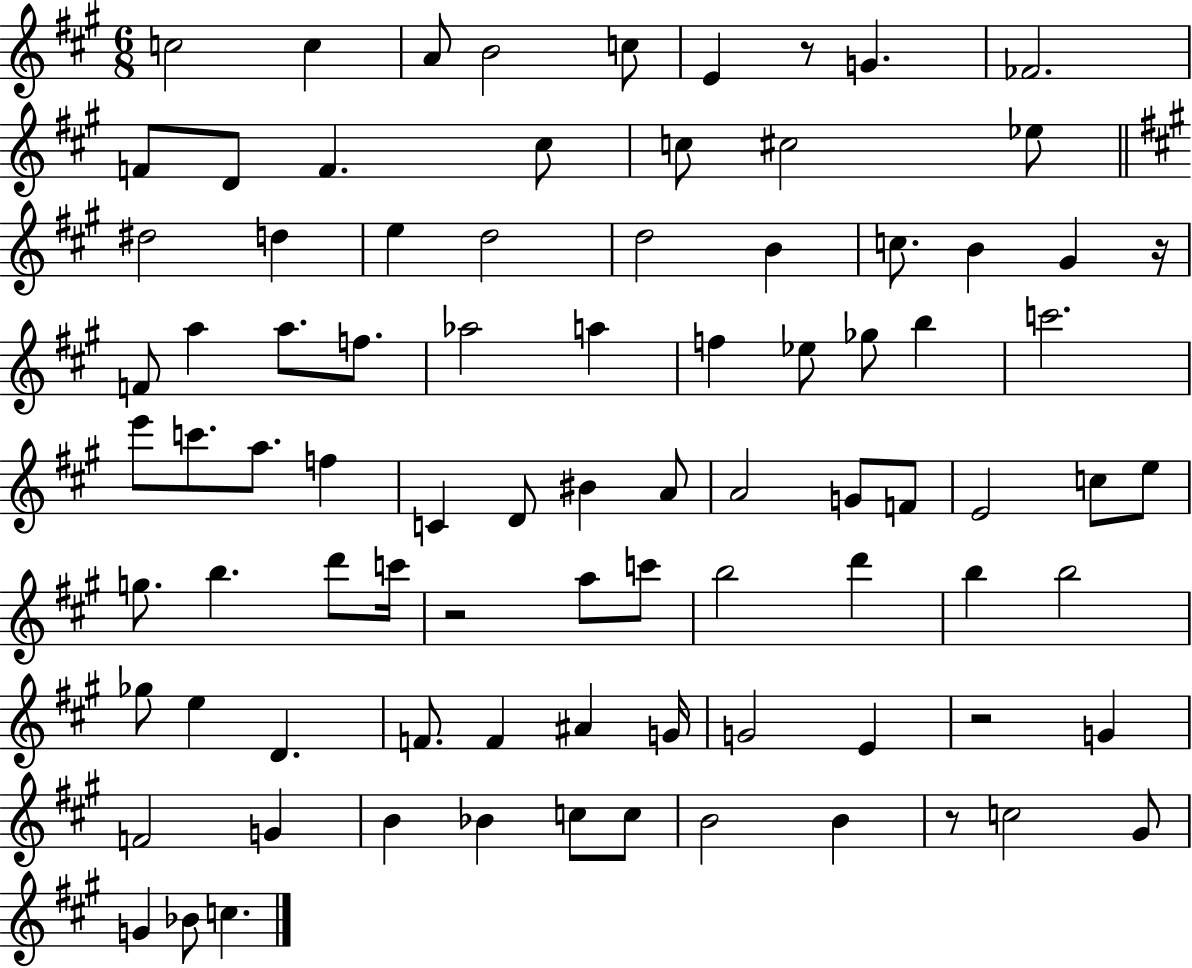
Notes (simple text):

C5/h C5/q A4/e B4/h C5/e E4/q R/e G4/q. Fb4/h. F4/e D4/e F4/q. C#5/e C5/e C#5/h Eb5/e D#5/h D5/q E5/q D5/h D5/h B4/q C5/e. B4/q G#4/q R/s F4/e A5/q A5/e. F5/e. Ab5/h A5/q F5/q Eb5/e Gb5/e B5/q C6/h. E6/e C6/e. A5/e. F5/q C4/q D4/e B#4/q A4/e A4/h G4/e F4/e E4/h C5/e E5/e G5/e. B5/q. D6/e C6/s R/h A5/e C6/e B5/h D6/q B5/q B5/h Gb5/e E5/q D4/q. F4/e. F4/q A#4/q G4/s G4/h E4/q R/h G4/q F4/h G4/q B4/q Bb4/q C5/e C5/e B4/h B4/q R/e C5/h G#4/e G4/q Bb4/e C5/q.